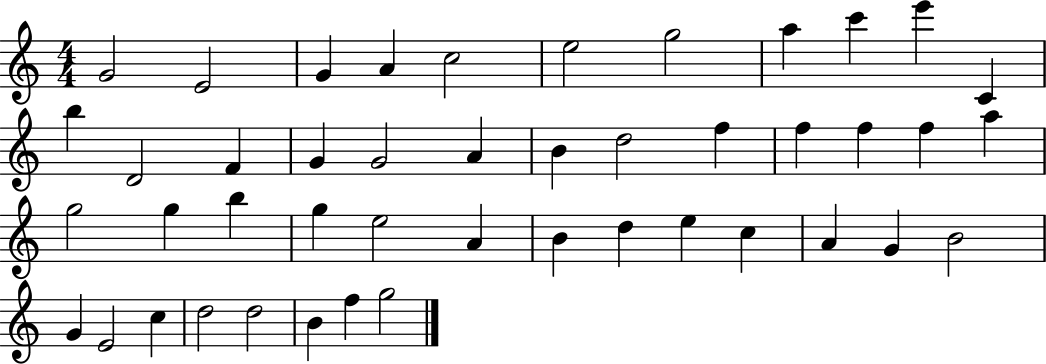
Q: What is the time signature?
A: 4/4